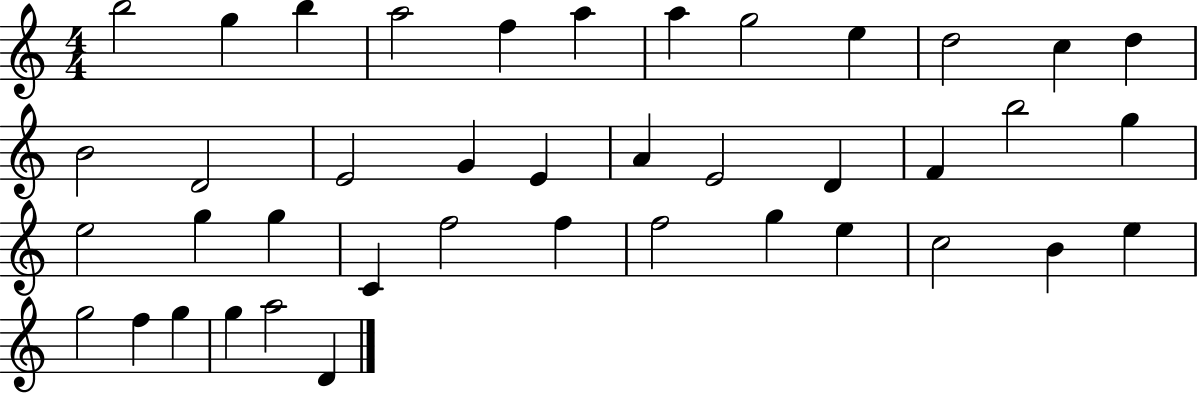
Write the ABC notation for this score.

X:1
T:
M:4/4
L:1/8
K:C
b4 g2 b2 | a4 f2 a2 | a2 g4 e2 | d4 c2 d2 |
B4 D4 | E4 G2 E2 | A2 E4 D2 | F2 b4 g2 |
e4 g2 g2 | C2 f4 f2 | f4 g2 e2 | c4 B2 e2 |
g4 f2 g2 | g2 a4 D2 |]